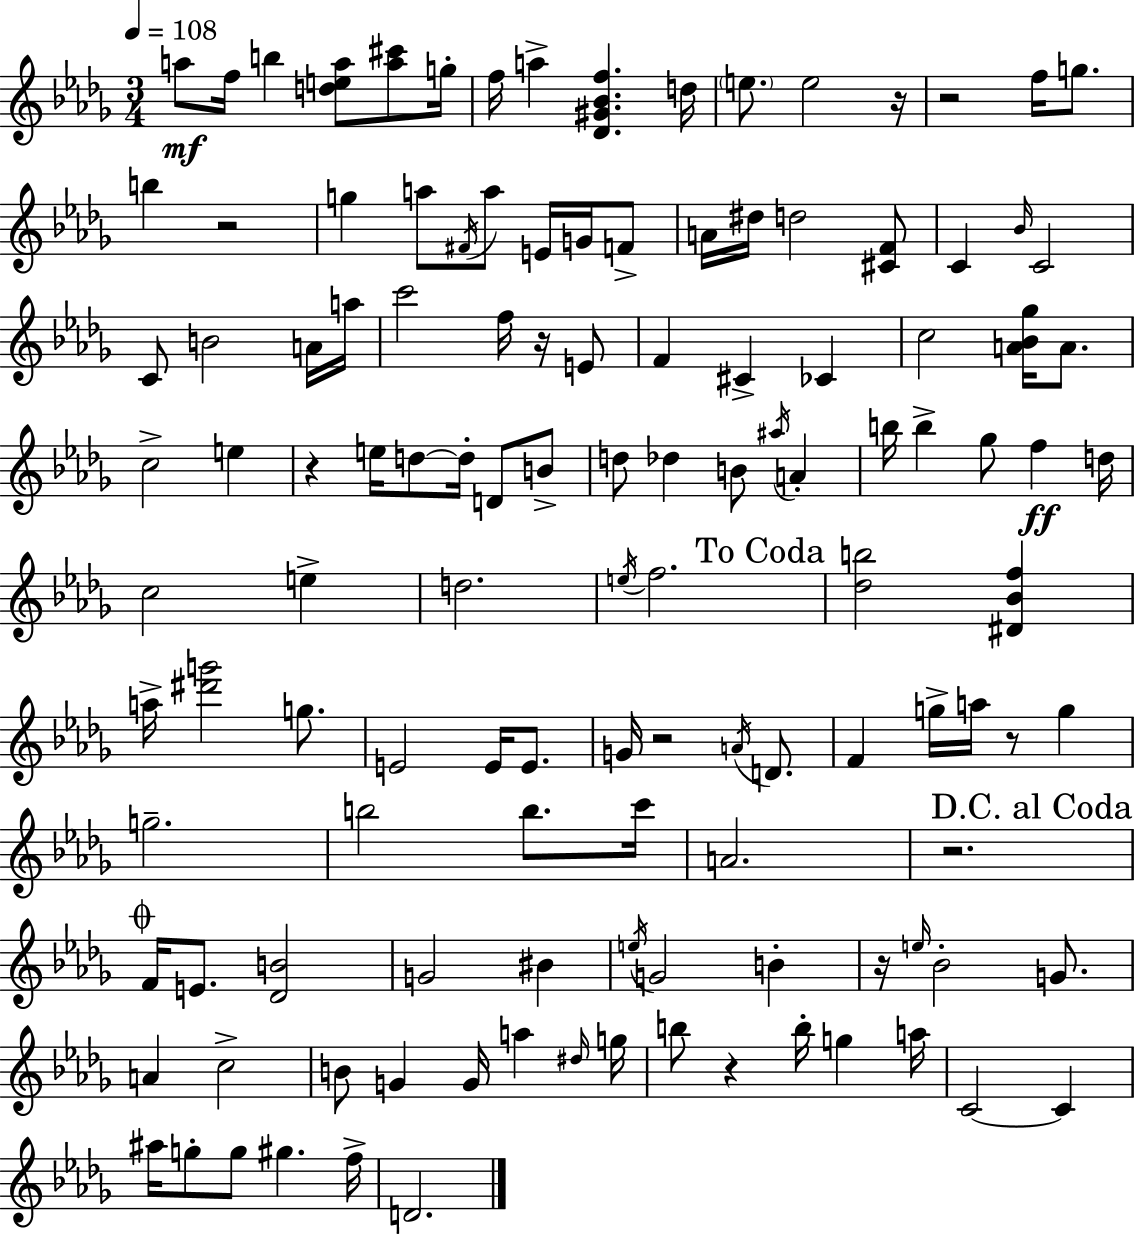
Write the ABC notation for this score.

X:1
T:
M:3/4
L:1/8
Q:1/4=108
K:Bbm
!mf!=a f/2 =b2 [=d=e=a] [=a^c'] .=g/2 | f/2 !accent!=a2 [D^GBf]3 =d/2 | =e3/2 =e4 z/2 | z4 f/2 =g3/2 |
=b2 z4 | =g2 =a {/^F/2} =a =E/2 =G/2 !accent!=F | =A/2 ^d/2 =d4 [^CF] | C2 {B/2} C4 |
C =B4 =A/2 =a/2 | c'4 f/2 z/2 =E | F2 !accent!^C2 _C2 | c4 [=ABg]/2 =A3/2 |
!accent!c4 =e2 | z2 =e/2 =d- .=d/2 =D !accent!=B | =d _d2 =B {/^a/2} .=A2 | =b/2 !accent!=b2 g !ff!f2 =d/2 |
c4 !accent!=e2 | =d6 | {/=e/2} f6 "^To Coda"| [d=b]4 [^D_Bf]2 |
!accent!=a/2 [^d'=g']4 =g3/2 | =E4 =E/2 =E3/2 | =G/2 z4 {/=A/2} =D3/2 | F2 !accent!=g/2 =a/2 z =g2 |
!tenuto!=g6 | =b4 =b3/2 c'/2 | =A6 | z6 "^D.C. al Coda"|
!coda!F/2 =E3/2 [D=B]4 | =G4 ^B2 | {/=e/2} =G4 .=B2 | z/2 {=e/2} .B4 =G3/2 |
=A2 !accent!c4 | =B =G2 =G/2 =a2 {^d/2} =g/2 | =b z2 .=b/2 =g2 =a/2 | C4- C2 |
^a/2 .=g =g ^g3 !accent!f/2 | =D6 |]